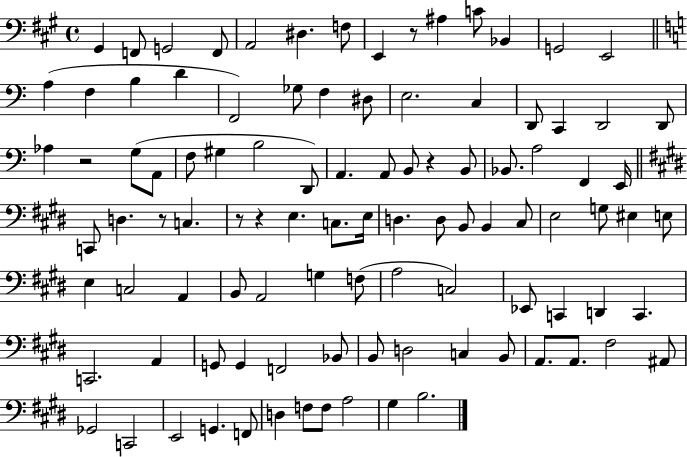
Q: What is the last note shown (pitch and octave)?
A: B3